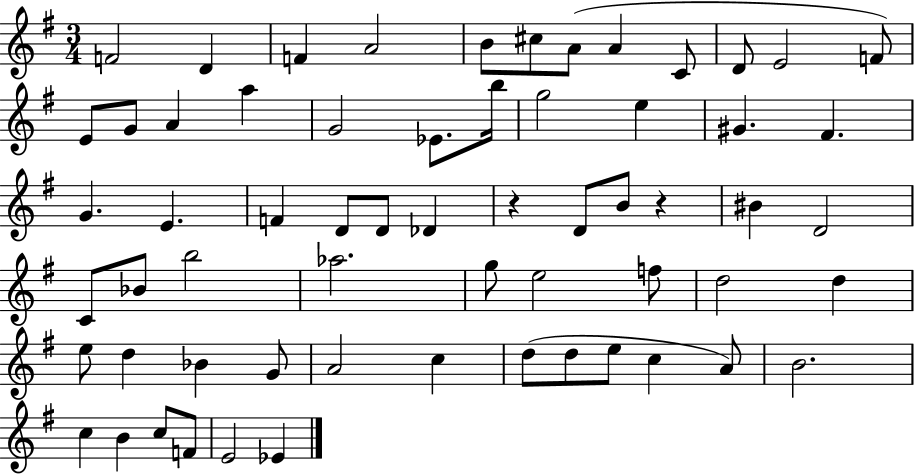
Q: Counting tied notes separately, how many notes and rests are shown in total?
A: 62